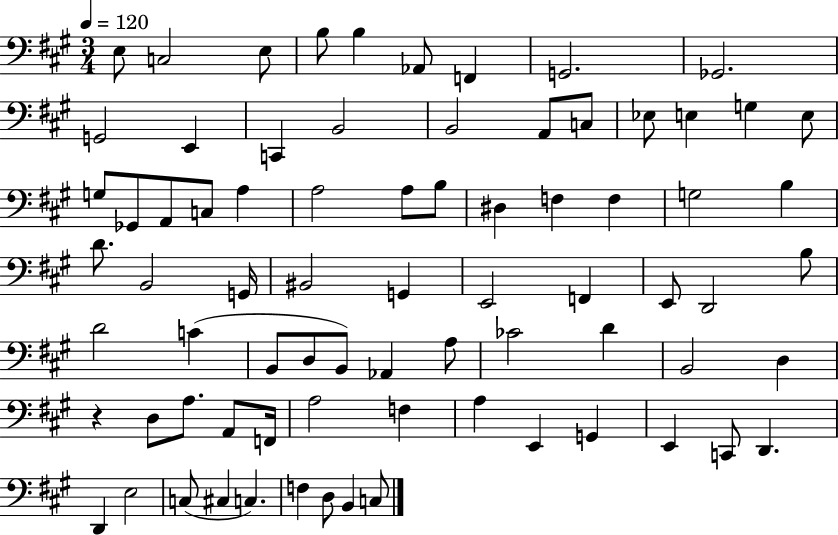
X:1
T:
M:3/4
L:1/8
Q:1/4=120
K:A clef=bass
E, =C,4 E, | B, B,2 _A,, =F,,2 | =G,,6 | _G,,6 |
=G,,4 E,,2 | =C,,2 B,,4 | B,,4 A,, =C, | _E, =E,2 =G,2 =E, |
=G, _G,, A,, =C, A,2 | A,4 A, B, | ^D,2 =F,2 =F,2 | =G,4 B,2 |
D3/2 B,,4 =G,,/2 | ^B,,4 =G,,2 | E,,4 =F,,2 | E,, D,,4 B, |
D4 (=C2 | B,, D, B,,) _A,,2 =A, | _C4 D2 | B,,4 D,2 |
z2 D, A,3/2 A,, =F,,/2 | A,4 =F,2 | A,2 E,,2 =G,,2 | E,,2 =C,, D,,3 |
D,,2 E,4 | (=C, ^C,2 =C,3) | =F,2 D, B,,2 =C, |]